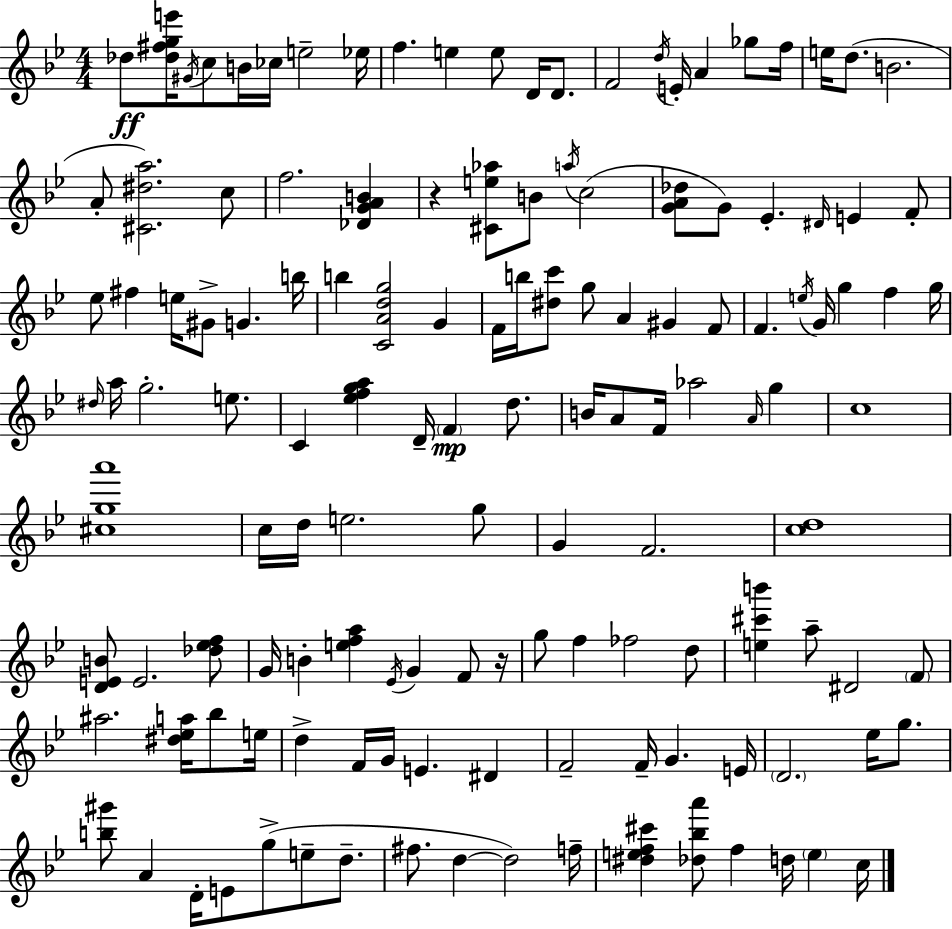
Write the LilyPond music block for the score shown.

{
  \clef treble
  \numericTimeSignature
  \time 4/4
  \key bes \major
  des''8\ff <des'' fis'' g'' e'''>16 \acciaccatura { gis'16 } c''8 b'16 ces''16 e''2-- ees''16 | f''4. e''4 e''8 d'16 d'8. | f'2 \acciaccatura { d''16 } e'16-. a'4 ges''8 f''16 | e''16 d''8.( b'2. | \break a'8-. <cis' dis'' a''>2.) c''8 | f''2. <des' g' a' b'>4 | r4 <cis' e'' aes''>8 b'8 \acciaccatura { a''16 }( c''2 | <g' a' des''>8 g'8) ees'4.-. \grace { dis'16 } e'4 f'8-. | \break ees''8 fis''4 e''16 gis'8-> g'4. b''16 | b''4 <c' a' d'' g''>2 g'4 | f'16 b''16 <dis'' c'''>8 g''8 a'4 gis'4 f'8 | f'4. \acciaccatura { e''16 } g'16 g''4 f''4 g''16 | \break \grace { dis''16 } a''16 g''2.-. e''8. | c'4 <ees'' f'' g'' a''>4 d'16-- \parenthesize f'4\mp d''8. | b'16 a'8 f'16 aes''2 \grace { a'16 } g''4 | c''1 | \break <cis'' g'' a'''>1 | c''16 d''16 e''2. g''8 | g'4 f'2. | <c'' d''>1 | \break <d' e' b'>8 e'2. <des'' ees'' f''>8 | g'16 b'4-. <e'' f'' a''>4 \acciaccatura { ees'16 } g'4 f'8 r16 | g''8 f''4 fes''2 d''8 | <e'' cis''' b'''>4 a''8-- dis'2 \parenthesize f'8 | \break ais''2. <dis'' ees'' a''>16 bes''8 e''16 | d''4-> f'16 g'16 e'4. dis'4 | f'2-- f'16-- g'4. e'16 | \parenthesize d'2. ees''16 g''8. | \break <b'' gis'''>8 a'4 d'16-. e'8 g''8->( e''8-- d''8.-- | fis''8. d''4~ d''2) f''16-- | <dis'' e'' f'' cis'''>4 <des'' bes'' a'''>8 f''4 d''16 \parenthesize e''4 c''16 | \bar "|."
}